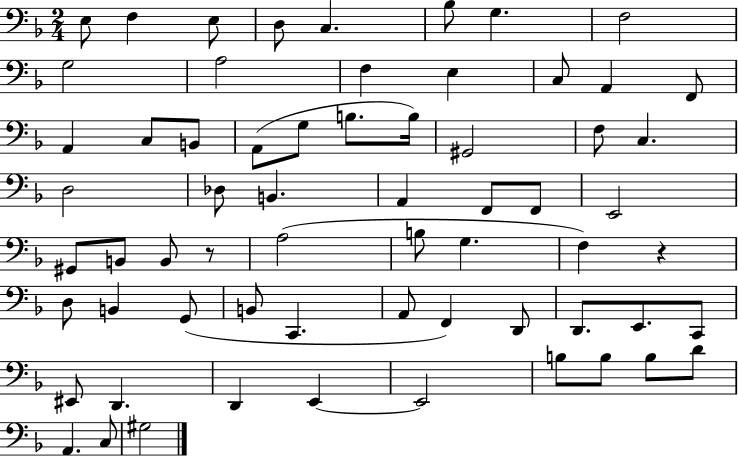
{
  \clef bass
  \numericTimeSignature
  \time 2/4
  \key f \major
  e8 f4 e8 | d8 c4. | bes8 g4. | f2 | \break g2 | a2 | f4 e4 | c8 a,4 f,8 | \break a,4 c8 b,8 | a,8( g8 b8. b16) | gis,2 | f8 c4. | \break d2 | des8 b,4. | a,4 f,8 f,8 | e,2 | \break gis,8 b,8 b,8 r8 | a2( | b8 g4. | f4) r4 | \break d8 b,4 g,8( | b,8 c,4. | a,8 f,4) d,8 | d,8. e,8. c,8 | \break eis,8 d,4. | d,4 e,4~ | e,2 | b8 b8 b8 d'8 | \break a,4. c8 | gis2 | \bar "|."
}